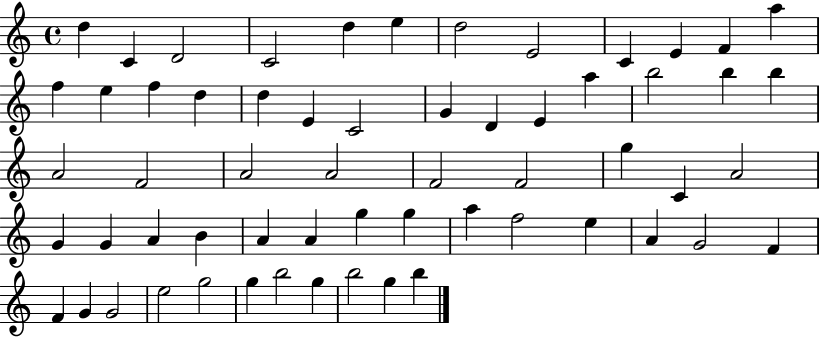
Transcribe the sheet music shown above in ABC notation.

X:1
T:
M:C
L:1/8
K:C
d2 C2 D4 | C4 d2 e2 | d4 E4 | C2 E2 F2 a2 |
f2 e2 f2 d2 | d2 E2 C4 | G2 D2 E2 a2 | b4 b2 b2 |
A4 F4 | A4 A4 | F4 F4 | g2 C2 A4 |
G2 G2 A2 B2 | A2 A2 g2 g2 | a2 f4 e2 | A2 G4 F2 |
F2 G2 G4 | e4 g4 | g2 b4 g2 | b4 g2 b2 |]